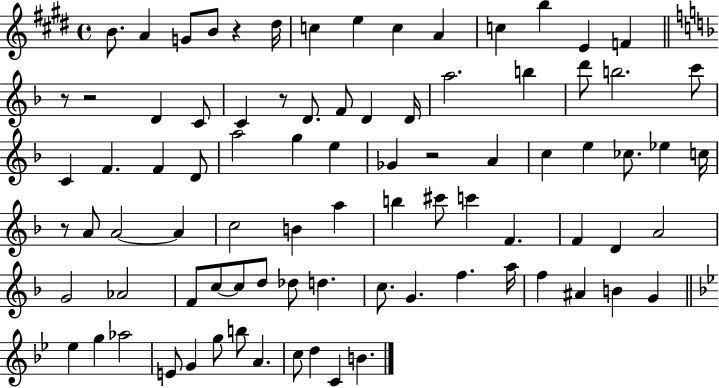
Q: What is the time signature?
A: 4/4